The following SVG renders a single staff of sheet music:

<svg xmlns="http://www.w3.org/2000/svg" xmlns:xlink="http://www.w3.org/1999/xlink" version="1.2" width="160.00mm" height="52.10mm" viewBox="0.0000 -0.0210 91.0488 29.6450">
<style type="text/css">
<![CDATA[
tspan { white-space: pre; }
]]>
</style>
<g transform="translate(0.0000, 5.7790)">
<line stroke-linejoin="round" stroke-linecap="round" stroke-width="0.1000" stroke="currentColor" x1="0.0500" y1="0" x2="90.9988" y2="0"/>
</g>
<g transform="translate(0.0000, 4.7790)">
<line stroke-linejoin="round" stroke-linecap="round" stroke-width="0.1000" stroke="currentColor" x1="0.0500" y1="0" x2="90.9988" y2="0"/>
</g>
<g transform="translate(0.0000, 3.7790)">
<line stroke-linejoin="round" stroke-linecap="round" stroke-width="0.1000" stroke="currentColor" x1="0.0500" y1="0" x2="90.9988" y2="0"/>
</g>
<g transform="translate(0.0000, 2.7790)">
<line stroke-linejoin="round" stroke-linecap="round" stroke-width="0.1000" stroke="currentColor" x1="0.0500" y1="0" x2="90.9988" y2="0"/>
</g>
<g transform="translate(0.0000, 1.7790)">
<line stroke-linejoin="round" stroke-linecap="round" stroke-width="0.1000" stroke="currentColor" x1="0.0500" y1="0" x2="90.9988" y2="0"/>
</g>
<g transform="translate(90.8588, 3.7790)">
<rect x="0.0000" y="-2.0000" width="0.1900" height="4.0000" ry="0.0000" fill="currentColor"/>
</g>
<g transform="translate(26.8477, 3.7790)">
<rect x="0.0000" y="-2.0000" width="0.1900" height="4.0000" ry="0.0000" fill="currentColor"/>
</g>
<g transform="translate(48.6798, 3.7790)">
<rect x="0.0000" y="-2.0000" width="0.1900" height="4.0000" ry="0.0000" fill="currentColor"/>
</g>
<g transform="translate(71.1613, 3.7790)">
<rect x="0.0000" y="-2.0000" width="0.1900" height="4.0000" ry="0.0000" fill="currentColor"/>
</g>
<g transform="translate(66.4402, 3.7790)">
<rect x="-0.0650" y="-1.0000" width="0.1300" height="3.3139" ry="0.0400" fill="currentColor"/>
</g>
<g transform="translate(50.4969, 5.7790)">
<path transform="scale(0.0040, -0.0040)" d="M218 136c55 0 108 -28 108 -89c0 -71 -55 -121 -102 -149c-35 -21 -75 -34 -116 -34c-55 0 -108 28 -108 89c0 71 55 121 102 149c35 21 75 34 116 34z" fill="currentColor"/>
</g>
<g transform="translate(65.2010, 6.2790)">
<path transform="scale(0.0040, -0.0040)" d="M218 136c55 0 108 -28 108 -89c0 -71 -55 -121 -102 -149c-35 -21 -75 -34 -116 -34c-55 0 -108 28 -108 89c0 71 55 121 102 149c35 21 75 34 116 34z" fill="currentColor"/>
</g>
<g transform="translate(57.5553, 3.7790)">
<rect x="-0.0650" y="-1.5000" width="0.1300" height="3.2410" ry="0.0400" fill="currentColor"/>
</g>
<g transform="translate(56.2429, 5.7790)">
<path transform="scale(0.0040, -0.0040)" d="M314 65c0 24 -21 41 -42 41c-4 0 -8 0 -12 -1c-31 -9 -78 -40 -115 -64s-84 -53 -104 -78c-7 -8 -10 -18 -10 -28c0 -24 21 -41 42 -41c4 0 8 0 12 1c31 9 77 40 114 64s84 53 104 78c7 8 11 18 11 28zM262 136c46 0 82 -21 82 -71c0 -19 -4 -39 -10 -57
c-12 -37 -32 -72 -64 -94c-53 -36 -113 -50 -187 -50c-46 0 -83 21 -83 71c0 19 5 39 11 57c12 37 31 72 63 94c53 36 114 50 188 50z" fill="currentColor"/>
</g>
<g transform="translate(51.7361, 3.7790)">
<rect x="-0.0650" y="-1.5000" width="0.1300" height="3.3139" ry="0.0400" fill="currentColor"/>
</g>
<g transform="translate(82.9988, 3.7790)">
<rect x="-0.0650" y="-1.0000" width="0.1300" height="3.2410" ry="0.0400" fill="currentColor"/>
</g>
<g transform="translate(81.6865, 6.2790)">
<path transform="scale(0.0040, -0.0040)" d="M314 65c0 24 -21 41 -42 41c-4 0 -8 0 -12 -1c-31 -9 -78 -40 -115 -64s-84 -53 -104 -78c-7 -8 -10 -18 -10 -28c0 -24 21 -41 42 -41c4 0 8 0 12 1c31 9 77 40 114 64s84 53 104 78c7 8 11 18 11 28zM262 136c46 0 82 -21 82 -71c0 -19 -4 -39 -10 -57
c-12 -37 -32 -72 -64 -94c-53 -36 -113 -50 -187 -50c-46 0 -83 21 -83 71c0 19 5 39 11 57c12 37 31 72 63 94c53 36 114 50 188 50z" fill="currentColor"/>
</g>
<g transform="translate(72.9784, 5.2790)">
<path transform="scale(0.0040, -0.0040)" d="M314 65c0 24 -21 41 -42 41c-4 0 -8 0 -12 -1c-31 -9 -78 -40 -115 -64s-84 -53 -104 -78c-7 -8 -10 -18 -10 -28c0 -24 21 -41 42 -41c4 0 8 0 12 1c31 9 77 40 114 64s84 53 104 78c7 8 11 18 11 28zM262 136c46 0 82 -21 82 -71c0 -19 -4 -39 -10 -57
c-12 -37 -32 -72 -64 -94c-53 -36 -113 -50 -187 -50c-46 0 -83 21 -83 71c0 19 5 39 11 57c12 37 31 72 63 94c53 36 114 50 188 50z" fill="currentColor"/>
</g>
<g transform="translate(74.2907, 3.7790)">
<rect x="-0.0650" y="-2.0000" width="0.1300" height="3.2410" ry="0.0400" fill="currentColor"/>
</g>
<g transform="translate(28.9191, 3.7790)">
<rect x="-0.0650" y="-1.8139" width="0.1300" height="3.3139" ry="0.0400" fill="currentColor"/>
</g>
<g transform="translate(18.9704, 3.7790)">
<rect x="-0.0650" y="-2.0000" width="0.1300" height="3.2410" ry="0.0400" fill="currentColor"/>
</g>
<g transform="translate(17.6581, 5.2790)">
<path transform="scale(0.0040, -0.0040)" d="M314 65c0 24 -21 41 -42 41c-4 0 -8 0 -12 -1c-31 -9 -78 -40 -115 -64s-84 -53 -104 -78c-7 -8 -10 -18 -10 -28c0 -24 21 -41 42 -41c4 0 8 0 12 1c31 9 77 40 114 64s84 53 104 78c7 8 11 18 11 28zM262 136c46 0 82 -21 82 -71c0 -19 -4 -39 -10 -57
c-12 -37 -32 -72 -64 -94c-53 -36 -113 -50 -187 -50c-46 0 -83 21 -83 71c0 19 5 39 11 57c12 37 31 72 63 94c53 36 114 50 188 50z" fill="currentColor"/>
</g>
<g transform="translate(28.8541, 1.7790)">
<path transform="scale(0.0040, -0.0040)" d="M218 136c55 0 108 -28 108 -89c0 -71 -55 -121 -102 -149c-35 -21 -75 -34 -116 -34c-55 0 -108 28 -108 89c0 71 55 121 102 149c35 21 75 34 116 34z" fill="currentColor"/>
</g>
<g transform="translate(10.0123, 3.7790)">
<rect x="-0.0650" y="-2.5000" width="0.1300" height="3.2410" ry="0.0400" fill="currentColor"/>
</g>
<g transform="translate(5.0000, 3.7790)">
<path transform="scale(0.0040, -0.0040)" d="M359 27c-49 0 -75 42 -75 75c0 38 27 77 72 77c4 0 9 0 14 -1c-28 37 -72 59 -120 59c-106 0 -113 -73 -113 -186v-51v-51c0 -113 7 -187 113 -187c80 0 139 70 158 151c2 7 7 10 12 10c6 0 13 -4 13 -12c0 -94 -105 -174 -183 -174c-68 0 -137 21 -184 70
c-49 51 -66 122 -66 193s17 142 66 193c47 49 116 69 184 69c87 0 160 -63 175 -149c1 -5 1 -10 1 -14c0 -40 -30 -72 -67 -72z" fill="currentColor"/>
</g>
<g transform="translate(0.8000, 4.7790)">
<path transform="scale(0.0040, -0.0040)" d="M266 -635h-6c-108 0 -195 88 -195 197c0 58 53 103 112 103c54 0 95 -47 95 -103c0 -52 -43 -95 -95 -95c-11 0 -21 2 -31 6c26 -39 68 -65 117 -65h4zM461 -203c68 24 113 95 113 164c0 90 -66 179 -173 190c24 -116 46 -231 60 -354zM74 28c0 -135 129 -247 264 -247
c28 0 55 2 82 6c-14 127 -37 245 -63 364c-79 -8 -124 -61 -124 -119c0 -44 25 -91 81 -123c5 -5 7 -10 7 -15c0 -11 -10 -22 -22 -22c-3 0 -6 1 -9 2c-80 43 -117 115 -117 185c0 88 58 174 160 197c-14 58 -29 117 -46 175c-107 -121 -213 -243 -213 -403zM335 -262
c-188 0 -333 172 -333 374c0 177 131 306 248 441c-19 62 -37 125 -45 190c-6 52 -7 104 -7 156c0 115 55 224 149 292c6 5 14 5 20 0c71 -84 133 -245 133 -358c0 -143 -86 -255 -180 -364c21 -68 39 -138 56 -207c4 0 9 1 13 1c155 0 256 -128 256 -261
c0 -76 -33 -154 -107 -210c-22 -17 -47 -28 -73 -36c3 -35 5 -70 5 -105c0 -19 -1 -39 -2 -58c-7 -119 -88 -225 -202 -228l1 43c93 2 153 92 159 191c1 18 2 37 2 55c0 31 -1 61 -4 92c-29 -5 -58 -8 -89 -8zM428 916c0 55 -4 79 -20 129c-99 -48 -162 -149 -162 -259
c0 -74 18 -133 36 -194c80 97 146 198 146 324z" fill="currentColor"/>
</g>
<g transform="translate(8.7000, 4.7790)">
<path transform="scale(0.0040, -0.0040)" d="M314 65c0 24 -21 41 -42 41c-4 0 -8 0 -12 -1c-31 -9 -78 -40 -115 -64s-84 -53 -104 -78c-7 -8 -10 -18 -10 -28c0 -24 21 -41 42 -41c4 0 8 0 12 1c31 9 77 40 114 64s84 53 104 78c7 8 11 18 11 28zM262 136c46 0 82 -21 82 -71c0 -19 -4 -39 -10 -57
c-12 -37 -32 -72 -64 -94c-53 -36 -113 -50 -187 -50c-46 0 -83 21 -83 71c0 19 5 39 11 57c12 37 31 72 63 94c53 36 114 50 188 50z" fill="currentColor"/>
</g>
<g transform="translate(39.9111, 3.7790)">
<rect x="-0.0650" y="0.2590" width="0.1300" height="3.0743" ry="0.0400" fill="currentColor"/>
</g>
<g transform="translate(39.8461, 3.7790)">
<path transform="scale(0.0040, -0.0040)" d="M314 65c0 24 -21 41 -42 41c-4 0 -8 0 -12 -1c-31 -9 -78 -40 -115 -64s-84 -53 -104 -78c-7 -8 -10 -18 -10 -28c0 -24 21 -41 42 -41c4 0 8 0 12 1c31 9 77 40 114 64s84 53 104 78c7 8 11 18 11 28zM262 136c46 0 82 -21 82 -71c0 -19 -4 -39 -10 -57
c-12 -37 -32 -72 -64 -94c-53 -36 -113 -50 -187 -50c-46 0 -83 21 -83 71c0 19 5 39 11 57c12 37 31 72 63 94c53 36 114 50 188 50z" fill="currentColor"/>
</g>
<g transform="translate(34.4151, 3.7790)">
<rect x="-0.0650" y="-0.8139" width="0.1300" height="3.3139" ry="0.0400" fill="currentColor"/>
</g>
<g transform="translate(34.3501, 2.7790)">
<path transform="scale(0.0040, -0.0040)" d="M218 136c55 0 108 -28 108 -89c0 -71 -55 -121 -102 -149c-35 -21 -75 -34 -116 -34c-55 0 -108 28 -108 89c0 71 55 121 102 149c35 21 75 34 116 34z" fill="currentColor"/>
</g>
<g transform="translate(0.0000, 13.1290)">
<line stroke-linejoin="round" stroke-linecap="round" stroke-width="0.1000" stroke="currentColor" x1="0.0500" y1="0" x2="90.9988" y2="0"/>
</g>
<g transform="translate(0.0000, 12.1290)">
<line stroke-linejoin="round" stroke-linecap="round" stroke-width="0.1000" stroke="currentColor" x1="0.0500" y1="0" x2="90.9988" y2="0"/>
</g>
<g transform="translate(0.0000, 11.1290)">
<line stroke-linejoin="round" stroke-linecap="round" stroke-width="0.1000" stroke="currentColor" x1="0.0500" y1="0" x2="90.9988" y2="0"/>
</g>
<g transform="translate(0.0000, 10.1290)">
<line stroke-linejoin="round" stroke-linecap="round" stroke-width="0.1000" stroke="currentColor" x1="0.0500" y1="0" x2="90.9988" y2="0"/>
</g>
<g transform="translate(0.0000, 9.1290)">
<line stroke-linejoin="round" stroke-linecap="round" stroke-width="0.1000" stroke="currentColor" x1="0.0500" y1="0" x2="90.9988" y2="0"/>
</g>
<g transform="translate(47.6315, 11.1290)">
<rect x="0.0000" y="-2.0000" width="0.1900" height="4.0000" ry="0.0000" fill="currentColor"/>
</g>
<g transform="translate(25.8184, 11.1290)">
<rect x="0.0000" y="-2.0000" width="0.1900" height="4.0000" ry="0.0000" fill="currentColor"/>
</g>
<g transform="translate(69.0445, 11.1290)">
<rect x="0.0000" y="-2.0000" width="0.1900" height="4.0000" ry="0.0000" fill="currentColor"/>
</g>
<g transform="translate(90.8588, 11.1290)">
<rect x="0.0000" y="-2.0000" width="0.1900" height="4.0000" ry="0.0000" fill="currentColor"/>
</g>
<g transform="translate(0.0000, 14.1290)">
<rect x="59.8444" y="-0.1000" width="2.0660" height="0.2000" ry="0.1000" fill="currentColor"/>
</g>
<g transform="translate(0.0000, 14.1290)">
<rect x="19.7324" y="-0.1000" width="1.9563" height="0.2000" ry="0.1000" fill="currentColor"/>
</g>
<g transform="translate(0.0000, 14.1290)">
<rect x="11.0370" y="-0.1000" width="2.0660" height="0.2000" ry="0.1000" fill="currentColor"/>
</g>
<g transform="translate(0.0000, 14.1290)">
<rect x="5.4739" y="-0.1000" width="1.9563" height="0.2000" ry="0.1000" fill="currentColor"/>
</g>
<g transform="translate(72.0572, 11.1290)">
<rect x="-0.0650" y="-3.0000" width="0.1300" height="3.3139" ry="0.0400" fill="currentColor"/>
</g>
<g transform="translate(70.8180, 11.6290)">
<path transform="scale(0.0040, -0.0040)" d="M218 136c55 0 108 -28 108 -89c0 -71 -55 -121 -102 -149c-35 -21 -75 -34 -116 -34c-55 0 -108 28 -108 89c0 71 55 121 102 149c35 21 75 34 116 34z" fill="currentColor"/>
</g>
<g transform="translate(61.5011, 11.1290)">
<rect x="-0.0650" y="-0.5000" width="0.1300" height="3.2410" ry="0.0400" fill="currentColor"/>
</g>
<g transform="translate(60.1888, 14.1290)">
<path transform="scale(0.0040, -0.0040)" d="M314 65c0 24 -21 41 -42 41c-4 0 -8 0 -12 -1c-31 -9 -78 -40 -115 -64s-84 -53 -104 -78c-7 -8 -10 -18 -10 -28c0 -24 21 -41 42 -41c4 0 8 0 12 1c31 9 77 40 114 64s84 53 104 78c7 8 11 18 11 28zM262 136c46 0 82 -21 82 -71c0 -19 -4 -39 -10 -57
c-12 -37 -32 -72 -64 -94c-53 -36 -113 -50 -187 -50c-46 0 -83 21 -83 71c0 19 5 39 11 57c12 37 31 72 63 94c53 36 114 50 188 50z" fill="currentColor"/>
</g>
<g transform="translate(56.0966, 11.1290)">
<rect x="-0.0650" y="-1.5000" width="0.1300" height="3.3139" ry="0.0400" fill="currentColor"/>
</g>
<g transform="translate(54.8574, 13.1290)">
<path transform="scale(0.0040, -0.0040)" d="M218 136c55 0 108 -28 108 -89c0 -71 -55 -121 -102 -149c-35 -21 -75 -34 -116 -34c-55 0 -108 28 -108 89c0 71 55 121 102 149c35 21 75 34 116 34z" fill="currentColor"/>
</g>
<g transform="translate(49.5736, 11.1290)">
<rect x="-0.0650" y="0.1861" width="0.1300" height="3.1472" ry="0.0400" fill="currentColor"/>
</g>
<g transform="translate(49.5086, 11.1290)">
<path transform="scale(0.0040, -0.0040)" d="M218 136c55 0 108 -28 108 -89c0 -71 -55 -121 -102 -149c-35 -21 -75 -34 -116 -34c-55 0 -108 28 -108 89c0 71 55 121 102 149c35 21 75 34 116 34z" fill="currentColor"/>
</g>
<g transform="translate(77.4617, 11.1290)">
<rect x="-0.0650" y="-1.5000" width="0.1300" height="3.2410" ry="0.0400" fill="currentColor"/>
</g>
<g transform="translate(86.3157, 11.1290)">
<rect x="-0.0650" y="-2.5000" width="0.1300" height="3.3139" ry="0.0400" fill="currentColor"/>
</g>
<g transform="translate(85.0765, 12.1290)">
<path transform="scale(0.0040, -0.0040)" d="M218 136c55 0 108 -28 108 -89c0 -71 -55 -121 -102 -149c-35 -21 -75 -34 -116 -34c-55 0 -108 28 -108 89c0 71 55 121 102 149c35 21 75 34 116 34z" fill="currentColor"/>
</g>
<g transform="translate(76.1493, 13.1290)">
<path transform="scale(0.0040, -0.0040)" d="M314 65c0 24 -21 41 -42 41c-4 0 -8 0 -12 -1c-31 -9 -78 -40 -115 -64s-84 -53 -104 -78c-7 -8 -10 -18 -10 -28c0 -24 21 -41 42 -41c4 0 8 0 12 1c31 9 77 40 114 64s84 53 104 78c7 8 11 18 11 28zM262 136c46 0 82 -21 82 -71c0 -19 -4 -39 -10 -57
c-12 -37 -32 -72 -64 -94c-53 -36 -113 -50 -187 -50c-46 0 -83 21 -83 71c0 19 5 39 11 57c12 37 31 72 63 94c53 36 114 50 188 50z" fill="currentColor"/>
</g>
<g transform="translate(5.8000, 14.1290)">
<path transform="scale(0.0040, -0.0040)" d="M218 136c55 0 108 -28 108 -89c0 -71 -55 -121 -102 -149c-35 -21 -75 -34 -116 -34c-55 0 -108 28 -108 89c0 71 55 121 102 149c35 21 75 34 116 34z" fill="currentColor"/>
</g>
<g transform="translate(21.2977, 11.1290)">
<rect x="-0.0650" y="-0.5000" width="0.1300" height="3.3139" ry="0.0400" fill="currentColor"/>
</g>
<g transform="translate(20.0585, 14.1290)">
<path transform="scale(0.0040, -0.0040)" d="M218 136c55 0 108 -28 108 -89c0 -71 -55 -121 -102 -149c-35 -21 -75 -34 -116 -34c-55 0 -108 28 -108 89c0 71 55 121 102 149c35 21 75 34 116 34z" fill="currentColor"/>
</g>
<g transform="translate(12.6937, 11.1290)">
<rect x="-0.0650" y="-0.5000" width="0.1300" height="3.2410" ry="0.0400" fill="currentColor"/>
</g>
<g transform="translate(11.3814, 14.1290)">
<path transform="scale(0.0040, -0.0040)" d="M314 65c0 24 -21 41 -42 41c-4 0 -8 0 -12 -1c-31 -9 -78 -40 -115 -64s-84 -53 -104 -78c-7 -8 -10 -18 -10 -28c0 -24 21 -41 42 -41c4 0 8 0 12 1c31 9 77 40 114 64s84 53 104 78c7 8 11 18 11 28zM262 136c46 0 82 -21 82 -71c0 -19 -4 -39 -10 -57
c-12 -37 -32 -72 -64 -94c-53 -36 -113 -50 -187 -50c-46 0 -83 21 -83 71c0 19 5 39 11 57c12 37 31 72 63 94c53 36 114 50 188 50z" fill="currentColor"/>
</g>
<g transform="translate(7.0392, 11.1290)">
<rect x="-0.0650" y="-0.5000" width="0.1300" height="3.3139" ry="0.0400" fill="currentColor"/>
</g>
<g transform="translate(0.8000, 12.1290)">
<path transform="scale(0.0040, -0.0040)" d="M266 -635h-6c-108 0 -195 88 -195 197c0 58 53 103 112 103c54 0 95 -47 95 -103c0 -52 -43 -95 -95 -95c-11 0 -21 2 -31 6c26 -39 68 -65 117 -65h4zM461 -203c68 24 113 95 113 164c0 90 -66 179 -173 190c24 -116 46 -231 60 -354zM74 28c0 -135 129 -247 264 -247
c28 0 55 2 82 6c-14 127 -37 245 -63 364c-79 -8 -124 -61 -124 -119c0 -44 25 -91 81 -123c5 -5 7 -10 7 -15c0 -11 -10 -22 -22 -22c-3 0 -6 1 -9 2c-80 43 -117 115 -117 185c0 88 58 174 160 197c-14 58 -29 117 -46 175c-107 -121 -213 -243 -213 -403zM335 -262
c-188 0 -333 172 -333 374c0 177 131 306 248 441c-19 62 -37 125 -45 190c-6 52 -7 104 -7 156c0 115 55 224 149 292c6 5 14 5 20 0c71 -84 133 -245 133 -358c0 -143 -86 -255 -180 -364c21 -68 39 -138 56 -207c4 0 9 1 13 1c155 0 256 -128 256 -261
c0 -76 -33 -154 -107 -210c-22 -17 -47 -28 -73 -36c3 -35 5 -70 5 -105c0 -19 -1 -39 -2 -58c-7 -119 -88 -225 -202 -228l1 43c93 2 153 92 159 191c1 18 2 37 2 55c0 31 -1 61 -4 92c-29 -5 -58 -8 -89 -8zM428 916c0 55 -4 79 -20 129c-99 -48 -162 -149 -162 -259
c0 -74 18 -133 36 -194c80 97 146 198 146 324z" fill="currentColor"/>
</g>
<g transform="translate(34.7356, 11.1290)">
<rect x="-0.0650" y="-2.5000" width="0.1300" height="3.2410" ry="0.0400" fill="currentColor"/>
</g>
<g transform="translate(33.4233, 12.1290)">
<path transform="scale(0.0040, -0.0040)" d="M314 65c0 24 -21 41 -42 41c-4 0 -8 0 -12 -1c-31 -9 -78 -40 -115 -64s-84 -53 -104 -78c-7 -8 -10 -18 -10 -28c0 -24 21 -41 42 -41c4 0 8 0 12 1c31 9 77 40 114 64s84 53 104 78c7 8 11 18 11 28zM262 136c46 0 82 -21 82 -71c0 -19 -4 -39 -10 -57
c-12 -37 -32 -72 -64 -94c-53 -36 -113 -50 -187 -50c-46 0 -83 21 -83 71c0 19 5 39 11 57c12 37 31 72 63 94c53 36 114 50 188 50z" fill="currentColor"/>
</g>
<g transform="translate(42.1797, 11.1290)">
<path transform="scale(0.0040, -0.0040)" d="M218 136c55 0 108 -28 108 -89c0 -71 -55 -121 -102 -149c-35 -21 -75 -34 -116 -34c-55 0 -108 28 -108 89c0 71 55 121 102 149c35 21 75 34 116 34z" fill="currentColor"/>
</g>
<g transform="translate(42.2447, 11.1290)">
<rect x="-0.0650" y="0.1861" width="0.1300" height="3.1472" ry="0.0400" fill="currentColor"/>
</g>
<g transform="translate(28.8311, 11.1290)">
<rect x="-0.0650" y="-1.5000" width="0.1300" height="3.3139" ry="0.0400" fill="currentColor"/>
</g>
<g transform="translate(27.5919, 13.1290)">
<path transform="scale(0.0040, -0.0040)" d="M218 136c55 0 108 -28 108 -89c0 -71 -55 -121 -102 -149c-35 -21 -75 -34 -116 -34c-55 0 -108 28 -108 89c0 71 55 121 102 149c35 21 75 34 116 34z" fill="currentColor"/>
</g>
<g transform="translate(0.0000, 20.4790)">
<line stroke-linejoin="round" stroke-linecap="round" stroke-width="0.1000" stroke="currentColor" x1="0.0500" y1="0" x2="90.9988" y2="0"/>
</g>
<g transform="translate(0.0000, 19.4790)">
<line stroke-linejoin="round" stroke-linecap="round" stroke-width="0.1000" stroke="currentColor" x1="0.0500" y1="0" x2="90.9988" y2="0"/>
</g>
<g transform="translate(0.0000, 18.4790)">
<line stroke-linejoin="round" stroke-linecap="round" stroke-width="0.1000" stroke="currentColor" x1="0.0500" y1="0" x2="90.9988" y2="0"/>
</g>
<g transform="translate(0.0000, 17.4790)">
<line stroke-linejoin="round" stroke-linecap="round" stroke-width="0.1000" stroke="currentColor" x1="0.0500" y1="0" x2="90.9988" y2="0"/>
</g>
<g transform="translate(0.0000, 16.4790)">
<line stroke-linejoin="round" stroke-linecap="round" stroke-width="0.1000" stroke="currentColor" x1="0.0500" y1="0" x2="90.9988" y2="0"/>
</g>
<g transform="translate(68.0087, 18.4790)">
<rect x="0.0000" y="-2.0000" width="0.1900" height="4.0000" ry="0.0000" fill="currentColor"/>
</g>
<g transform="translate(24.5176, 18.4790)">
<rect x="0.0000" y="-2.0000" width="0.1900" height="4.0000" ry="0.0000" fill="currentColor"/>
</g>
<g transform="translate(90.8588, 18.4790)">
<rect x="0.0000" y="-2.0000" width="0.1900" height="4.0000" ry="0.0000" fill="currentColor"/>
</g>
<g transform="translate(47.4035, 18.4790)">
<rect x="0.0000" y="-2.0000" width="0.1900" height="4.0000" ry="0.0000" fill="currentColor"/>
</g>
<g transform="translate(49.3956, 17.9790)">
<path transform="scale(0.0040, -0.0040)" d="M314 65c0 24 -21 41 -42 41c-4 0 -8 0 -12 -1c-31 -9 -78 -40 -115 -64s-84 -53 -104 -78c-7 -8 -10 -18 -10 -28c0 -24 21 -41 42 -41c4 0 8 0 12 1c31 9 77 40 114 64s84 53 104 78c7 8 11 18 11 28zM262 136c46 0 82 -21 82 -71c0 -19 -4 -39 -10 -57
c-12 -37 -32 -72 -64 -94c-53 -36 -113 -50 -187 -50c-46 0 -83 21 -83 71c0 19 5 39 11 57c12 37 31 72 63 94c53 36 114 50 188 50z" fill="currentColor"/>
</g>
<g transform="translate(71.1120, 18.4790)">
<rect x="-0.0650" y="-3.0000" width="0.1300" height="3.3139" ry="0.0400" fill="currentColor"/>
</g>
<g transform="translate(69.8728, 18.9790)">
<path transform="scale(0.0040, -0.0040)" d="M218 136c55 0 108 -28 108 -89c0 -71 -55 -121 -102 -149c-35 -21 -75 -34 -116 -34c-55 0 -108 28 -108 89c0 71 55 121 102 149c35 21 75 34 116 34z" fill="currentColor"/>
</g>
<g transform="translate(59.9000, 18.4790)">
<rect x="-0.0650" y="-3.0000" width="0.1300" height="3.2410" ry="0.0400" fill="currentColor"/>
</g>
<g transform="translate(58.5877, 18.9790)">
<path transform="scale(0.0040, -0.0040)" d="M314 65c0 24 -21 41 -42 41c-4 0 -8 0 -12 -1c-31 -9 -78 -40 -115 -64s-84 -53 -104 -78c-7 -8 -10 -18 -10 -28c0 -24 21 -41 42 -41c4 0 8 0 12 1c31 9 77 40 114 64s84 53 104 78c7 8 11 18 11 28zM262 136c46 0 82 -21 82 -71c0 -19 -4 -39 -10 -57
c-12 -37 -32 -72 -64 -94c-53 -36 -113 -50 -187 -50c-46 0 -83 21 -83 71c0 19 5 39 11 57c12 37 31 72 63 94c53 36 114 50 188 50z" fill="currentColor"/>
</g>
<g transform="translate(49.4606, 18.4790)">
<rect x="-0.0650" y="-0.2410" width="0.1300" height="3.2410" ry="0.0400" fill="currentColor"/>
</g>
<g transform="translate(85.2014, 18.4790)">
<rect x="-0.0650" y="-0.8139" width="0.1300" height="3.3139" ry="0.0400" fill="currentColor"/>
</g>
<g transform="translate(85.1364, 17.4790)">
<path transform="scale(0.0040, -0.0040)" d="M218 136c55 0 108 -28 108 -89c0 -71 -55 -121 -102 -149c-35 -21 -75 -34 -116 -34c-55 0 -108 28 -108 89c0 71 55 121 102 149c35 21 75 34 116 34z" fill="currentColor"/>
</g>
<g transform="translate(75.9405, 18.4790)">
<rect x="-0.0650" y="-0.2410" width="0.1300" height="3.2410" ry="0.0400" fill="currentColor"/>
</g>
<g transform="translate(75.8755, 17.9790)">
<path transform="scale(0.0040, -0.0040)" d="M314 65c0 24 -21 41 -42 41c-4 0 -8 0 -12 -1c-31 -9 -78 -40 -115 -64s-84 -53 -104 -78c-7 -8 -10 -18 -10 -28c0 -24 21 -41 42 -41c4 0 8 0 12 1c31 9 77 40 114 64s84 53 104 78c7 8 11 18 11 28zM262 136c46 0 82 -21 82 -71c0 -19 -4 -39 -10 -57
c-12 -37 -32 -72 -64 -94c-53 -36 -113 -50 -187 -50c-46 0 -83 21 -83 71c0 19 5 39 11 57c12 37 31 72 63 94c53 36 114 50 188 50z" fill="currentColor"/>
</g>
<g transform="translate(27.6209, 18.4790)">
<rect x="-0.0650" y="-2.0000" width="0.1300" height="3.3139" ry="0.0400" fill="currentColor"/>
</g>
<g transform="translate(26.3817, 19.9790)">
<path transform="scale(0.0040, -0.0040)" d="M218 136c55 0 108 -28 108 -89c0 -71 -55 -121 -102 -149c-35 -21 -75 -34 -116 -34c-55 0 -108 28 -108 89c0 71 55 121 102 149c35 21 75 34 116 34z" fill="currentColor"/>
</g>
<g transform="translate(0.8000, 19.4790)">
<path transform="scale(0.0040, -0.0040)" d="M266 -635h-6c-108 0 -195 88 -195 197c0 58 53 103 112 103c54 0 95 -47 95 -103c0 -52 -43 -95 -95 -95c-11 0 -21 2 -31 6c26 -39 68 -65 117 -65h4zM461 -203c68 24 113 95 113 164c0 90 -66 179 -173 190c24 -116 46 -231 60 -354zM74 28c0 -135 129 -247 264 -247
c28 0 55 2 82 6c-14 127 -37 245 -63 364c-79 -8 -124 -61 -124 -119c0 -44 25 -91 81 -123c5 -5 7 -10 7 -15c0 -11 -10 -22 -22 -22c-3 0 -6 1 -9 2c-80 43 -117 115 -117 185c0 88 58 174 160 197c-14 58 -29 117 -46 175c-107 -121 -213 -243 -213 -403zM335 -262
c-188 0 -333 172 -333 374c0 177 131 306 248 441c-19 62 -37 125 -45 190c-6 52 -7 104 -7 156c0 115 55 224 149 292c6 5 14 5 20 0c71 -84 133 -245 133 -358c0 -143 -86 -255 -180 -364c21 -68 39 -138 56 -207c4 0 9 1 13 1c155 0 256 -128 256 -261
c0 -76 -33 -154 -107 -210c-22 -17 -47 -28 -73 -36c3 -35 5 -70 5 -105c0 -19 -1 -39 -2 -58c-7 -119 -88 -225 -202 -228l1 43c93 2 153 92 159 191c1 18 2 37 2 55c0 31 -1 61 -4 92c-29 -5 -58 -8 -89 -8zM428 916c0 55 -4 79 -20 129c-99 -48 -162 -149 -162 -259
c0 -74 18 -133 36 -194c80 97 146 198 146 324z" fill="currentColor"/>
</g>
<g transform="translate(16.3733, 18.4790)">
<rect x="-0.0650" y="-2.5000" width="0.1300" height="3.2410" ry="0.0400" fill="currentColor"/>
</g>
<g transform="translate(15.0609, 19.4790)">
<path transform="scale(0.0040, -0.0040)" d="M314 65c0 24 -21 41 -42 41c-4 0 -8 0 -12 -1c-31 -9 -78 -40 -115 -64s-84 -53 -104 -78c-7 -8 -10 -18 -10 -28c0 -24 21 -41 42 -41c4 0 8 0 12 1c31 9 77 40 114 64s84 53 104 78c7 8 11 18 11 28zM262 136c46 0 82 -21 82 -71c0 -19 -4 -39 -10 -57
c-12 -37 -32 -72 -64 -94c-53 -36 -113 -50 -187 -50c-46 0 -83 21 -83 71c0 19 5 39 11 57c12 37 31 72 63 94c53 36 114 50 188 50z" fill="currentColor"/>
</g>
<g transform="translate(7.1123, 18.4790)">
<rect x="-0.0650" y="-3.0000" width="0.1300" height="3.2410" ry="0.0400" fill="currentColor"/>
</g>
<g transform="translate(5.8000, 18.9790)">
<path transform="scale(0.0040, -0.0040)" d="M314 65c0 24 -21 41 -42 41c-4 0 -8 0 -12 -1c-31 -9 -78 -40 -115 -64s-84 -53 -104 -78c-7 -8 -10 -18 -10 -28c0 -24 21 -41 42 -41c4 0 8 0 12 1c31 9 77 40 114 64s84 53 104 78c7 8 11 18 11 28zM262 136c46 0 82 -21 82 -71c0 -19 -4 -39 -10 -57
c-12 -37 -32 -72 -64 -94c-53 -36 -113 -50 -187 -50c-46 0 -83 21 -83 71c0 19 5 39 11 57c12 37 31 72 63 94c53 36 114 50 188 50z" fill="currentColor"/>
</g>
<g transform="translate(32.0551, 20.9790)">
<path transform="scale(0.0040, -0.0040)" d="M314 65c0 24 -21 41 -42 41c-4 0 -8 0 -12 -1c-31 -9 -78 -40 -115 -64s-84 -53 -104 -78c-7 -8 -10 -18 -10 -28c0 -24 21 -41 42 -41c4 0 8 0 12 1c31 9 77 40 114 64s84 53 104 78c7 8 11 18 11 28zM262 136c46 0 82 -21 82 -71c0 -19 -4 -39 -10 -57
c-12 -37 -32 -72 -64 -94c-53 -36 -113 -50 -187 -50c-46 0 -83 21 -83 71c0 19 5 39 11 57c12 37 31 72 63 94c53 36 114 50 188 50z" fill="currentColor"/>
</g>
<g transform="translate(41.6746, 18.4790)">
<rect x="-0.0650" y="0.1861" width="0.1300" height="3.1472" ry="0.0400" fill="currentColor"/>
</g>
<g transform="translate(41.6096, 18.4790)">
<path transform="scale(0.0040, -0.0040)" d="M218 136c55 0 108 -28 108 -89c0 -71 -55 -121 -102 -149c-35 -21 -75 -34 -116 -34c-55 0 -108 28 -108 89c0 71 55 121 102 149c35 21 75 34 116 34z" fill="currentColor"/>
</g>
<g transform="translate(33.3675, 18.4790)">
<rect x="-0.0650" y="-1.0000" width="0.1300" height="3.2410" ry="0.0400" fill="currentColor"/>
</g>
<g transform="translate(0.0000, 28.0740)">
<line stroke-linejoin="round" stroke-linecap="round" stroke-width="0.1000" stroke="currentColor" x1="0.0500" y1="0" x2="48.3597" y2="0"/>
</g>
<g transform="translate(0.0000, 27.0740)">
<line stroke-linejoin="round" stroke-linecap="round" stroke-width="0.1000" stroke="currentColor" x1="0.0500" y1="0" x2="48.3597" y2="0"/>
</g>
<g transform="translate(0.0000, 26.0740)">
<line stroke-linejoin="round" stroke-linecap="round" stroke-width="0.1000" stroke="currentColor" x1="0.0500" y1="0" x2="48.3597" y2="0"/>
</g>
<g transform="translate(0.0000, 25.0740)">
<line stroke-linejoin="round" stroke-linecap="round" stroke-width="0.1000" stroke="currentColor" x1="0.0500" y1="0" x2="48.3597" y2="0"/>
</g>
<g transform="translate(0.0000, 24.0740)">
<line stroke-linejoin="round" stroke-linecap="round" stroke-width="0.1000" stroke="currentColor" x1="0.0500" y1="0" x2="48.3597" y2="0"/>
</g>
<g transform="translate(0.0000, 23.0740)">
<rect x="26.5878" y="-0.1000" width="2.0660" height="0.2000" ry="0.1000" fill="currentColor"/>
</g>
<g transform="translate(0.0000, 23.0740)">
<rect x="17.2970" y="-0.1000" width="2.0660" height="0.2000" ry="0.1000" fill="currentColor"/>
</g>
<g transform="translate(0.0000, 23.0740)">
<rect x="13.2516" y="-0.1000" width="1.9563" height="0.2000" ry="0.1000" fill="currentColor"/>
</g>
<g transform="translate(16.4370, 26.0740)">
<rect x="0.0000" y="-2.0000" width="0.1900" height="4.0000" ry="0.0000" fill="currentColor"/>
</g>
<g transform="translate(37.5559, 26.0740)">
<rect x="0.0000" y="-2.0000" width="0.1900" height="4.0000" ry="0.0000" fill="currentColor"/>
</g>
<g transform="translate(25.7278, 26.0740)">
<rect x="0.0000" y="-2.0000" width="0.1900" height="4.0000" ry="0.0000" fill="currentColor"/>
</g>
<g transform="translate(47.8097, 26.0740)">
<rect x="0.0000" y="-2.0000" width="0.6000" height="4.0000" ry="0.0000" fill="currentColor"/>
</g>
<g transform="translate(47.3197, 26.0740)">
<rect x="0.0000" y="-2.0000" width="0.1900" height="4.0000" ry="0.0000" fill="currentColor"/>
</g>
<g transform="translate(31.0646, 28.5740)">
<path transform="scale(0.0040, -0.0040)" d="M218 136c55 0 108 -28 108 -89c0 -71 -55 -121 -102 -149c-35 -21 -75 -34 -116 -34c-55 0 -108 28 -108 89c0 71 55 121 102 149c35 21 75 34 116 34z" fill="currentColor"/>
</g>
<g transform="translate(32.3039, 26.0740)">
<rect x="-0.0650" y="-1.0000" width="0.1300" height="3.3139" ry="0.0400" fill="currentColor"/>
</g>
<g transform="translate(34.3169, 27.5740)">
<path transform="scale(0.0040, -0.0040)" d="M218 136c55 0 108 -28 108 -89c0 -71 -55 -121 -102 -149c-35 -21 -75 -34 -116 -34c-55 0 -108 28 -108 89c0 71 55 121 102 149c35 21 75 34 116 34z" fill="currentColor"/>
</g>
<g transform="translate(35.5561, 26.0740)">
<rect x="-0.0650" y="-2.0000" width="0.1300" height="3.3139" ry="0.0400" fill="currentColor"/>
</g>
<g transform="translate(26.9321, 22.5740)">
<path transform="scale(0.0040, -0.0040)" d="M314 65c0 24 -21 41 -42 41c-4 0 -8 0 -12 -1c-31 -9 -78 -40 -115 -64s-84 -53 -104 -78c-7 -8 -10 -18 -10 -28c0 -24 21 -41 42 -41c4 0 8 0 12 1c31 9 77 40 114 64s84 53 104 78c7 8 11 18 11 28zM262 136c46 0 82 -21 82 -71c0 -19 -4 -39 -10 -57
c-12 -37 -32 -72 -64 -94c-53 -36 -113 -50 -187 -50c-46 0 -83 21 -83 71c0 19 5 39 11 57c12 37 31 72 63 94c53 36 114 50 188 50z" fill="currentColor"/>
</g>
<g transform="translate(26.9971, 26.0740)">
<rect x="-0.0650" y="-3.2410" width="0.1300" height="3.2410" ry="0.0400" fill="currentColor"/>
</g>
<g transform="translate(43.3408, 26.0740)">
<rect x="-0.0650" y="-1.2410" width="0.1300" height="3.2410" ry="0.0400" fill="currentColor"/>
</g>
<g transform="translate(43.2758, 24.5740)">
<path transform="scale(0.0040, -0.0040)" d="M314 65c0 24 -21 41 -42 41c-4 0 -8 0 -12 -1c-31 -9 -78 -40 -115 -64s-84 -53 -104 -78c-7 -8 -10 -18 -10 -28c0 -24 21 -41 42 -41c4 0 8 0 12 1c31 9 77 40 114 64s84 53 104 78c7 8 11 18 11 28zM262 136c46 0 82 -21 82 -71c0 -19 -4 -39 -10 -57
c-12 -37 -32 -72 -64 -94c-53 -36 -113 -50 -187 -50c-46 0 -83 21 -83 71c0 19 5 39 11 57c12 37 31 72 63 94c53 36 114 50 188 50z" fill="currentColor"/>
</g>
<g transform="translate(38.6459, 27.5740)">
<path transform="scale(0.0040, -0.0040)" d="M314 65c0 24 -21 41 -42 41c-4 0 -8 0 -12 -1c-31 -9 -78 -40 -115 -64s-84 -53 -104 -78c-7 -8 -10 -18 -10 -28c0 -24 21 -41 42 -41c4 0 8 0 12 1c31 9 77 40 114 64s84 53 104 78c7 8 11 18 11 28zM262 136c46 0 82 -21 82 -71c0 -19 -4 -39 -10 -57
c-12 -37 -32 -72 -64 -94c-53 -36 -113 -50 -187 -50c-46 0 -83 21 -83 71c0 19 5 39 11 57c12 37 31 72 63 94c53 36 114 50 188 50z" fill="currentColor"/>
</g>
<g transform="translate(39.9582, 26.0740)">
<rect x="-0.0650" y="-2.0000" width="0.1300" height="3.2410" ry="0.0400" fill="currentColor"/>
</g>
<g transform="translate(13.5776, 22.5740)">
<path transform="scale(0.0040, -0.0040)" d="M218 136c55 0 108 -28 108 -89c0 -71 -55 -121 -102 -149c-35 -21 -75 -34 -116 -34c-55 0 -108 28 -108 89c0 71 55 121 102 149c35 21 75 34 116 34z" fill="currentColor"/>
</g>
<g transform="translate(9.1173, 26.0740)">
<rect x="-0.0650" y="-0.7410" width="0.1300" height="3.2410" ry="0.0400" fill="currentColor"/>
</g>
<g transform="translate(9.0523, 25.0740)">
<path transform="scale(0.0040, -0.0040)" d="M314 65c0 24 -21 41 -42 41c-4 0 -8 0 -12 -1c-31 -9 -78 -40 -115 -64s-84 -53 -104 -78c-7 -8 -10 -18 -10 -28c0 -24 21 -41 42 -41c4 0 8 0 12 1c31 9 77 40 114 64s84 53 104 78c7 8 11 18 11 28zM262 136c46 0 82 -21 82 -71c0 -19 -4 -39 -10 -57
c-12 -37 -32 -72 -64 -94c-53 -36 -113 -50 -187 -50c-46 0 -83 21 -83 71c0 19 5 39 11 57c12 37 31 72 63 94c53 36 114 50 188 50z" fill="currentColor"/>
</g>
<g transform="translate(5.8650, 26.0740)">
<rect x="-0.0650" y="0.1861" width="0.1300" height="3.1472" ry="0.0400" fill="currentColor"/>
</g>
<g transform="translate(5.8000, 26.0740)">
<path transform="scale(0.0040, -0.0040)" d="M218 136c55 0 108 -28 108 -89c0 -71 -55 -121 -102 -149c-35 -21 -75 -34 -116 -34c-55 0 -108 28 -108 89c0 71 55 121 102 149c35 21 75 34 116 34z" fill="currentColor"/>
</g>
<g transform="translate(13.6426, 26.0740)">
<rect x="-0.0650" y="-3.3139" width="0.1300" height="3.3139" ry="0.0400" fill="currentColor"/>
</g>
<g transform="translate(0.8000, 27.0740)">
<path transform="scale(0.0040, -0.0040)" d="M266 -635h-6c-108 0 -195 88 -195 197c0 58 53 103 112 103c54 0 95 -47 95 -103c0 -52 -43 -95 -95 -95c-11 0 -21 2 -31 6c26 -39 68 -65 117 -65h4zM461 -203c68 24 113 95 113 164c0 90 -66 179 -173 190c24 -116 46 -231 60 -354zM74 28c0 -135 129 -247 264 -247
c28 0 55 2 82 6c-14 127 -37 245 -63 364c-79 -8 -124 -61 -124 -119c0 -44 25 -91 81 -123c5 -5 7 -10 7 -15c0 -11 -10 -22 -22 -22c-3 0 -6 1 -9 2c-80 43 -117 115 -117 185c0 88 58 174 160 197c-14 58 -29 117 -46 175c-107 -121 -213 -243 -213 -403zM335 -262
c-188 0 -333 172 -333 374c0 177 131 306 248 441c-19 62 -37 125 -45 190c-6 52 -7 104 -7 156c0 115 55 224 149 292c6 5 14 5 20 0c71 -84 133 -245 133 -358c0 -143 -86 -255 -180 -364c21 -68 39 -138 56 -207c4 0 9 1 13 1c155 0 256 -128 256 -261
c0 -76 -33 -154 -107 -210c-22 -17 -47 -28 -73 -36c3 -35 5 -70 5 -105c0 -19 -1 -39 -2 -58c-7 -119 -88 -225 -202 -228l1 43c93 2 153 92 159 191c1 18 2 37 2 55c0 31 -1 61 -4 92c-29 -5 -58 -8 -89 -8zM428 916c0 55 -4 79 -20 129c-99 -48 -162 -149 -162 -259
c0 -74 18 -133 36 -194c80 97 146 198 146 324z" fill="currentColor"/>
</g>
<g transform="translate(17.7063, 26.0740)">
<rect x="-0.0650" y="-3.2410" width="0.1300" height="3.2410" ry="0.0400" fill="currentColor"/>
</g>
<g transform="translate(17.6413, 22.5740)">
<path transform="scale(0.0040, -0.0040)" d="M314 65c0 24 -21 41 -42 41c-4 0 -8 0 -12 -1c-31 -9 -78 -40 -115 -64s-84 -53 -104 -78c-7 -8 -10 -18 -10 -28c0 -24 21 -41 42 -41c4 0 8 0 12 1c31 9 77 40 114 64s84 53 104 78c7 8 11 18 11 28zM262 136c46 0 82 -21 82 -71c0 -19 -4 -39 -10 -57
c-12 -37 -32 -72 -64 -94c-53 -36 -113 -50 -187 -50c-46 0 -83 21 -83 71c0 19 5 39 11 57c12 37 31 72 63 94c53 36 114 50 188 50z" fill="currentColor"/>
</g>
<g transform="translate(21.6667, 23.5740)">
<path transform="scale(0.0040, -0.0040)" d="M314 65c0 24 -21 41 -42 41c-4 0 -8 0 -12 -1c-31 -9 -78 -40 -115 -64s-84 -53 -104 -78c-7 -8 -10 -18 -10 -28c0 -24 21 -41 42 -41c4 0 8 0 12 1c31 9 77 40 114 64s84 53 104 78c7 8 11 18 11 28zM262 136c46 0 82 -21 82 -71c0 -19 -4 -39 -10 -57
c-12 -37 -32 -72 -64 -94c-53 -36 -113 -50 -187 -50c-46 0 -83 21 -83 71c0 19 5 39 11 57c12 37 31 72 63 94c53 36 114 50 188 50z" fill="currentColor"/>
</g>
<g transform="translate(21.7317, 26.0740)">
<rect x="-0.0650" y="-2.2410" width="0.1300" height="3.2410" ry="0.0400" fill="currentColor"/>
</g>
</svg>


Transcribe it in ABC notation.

X:1
T:
M:C
L:1/8
K:C
G4 F4 | f2 d2 B4 | E2 E4 D2 | F4 D4 |
C2 C4 C2 | E2 G4 B2 | B2 E2 C4 | A2 E4 G2 |
A4 G4 | F2 D4 B2 | c4 A4 | A2 c4 d2 |
B2 d4 b2 | b4 g4 | b4 D2 F2 | F4 e4 |]